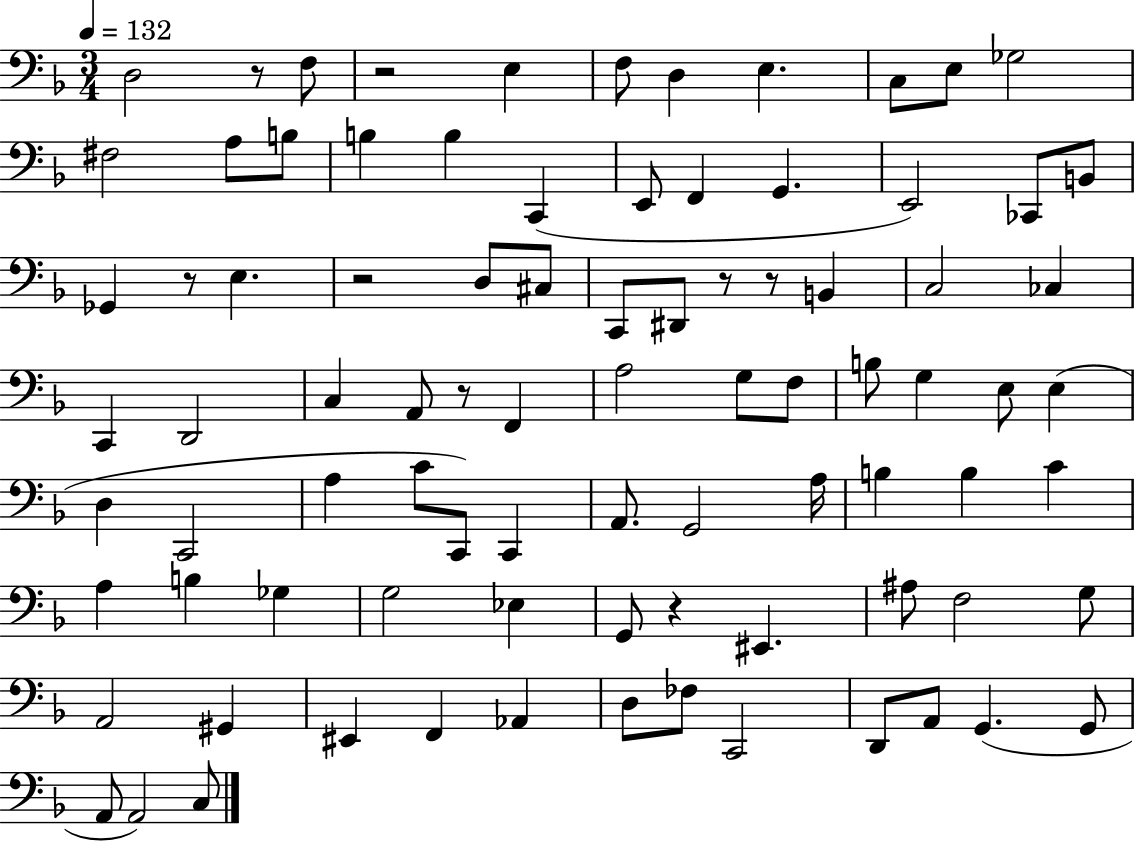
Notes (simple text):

D3/h R/e F3/e R/h E3/q F3/e D3/q E3/q. C3/e E3/e Gb3/h F#3/h A3/e B3/e B3/q B3/q C2/q E2/e F2/q G2/q. E2/h Cb2/e B2/e Gb2/q R/e E3/q. R/h D3/e C#3/e C2/e D#2/e R/e R/e B2/q C3/h Cb3/q C2/q D2/h C3/q A2/e R/e F2/q A3/h G3/e F3/e B3/e G3/q E3/e E3/q D3/q C2/h A3/q C4/e C2/e C2/q A2/e. G2/h A3/s B3/q B3/q C4/q A3/q B3/q Gb3/q G3/h Eb3/q G2/e R/q E#2/q. A#3/e F3/h G3/e A2/h G#2/q E#2/q F2/q Ab2/q D3/e Fb3/e C2/h D2/e A2/e G2/q. G2/e A2/e A2/h C3/e